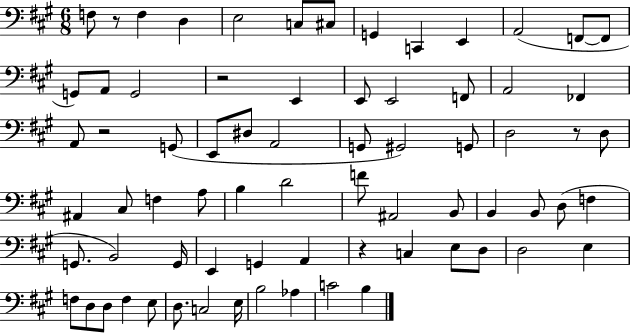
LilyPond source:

{
  \clef bass
  \numericTimeSignature
  \time 6/8
  \key a \major
  f8 r8 f4 d4 | e2 c8 cis8 | g,4 c,4 e,4 | a,2( f,8~ f,8 | \break g,8) a,8 g,2 | r2 e,4 | e,8 e,2 f,8 | a,2 fes,4 | \break a,8 r2 g,8( | e,8 dis8 a,2 | g,8 gis,2) g,8 | d2 r8 d8 | \break ais,4 cis8 f4 a8 | b4 d'2 | f'8 ais,2 b,8 | b,4 b,8 d8( f4 | \break g,8. b,2) g,16 | e,4 g,4 a,4 | r4 c4 e8 d8 | d2 e4 | \break f8 d8 d8 f4 e8 | d8. c2 e16 | b2 aes4 | c'2 b4 | \break \bar "|."
}